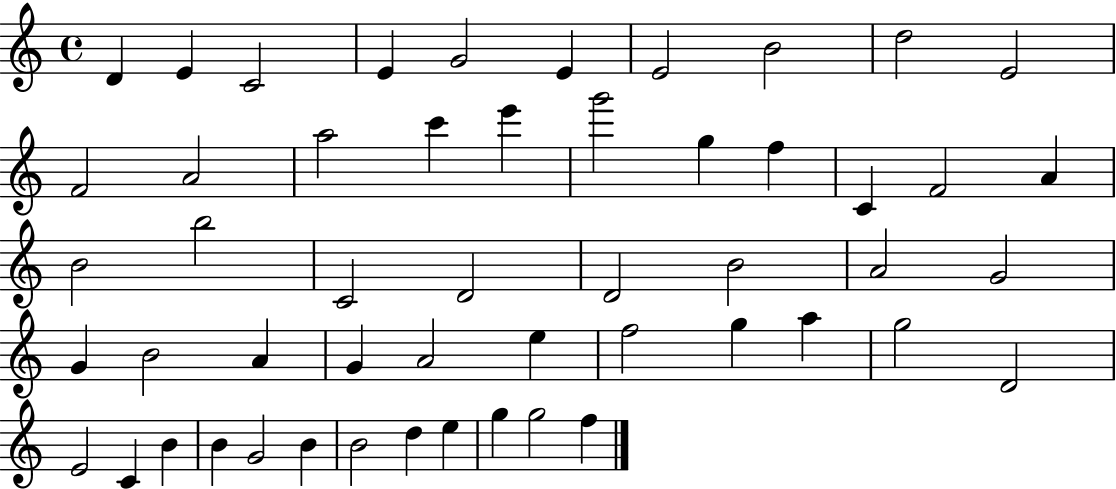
X:1
T:
M:C
L:1/8
K:C
D2 E2 C4 | E2 G4 E2 | E4 B4 | d4 E4 |
F4 A4 | a4 c'2 e'2 | g'4 g2 f2 | C2 F4 A2 |
B4 b4 | C4 D4 | D4 B4 | A4 G4 |
G2 B4 A2 | G2 A4 e2 | f4 g2 a2 | g4 D4 |
E4 C2 B2 | B2 G4 B2 | B4 d2 e2 | g2 g4 f2 |]